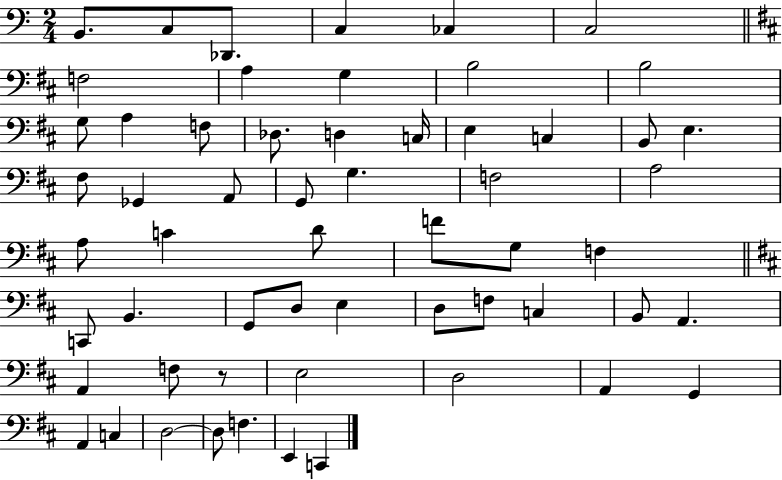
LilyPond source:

{
  \clef bass
  \numericTimeSignature
  \time 2/4
  \key c \major
  b,8. c8 des,8. | c4 ces4 | c2 | \bar "||" \break \key d \major f2 | a4 g4 | b2 | b2 | \break g8 a4 f8 | des8. d4 c16 | e4 c4 | b,8 e4. | \break fis8 ges,4 a,8 | g,8 g4. | f2 | a2 | \break a8 c'4 d'8 | f'8 g8 f4 | \bar "||" \break \key d \major c,8 b,4. | g,8 d8 e4 | d8 f8 c4 | b,8 a,4. | \break a,4 f8 r8 | e2 | d2 | a,4 g,4 | \break a,4 c4 | d2~ | d8 f4. | e,4 c,4 | \break \bar "|."
}